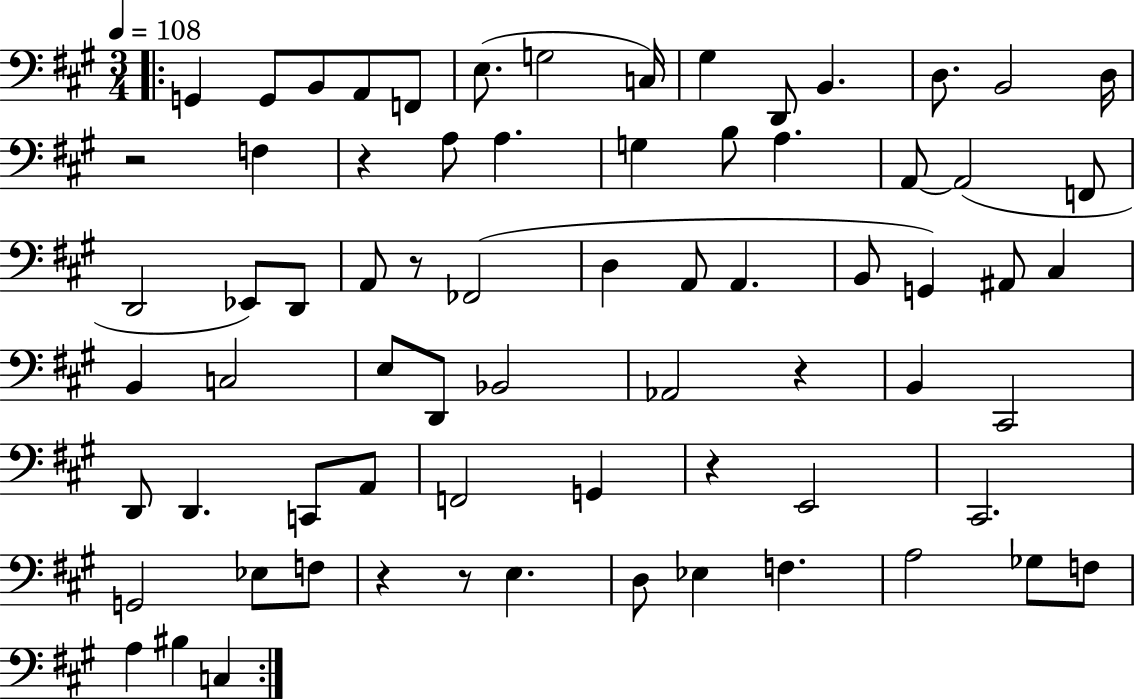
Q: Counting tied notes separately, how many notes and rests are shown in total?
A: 71